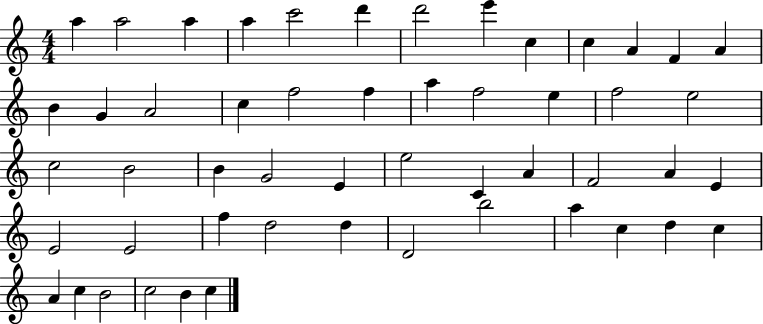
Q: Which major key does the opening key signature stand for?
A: C major